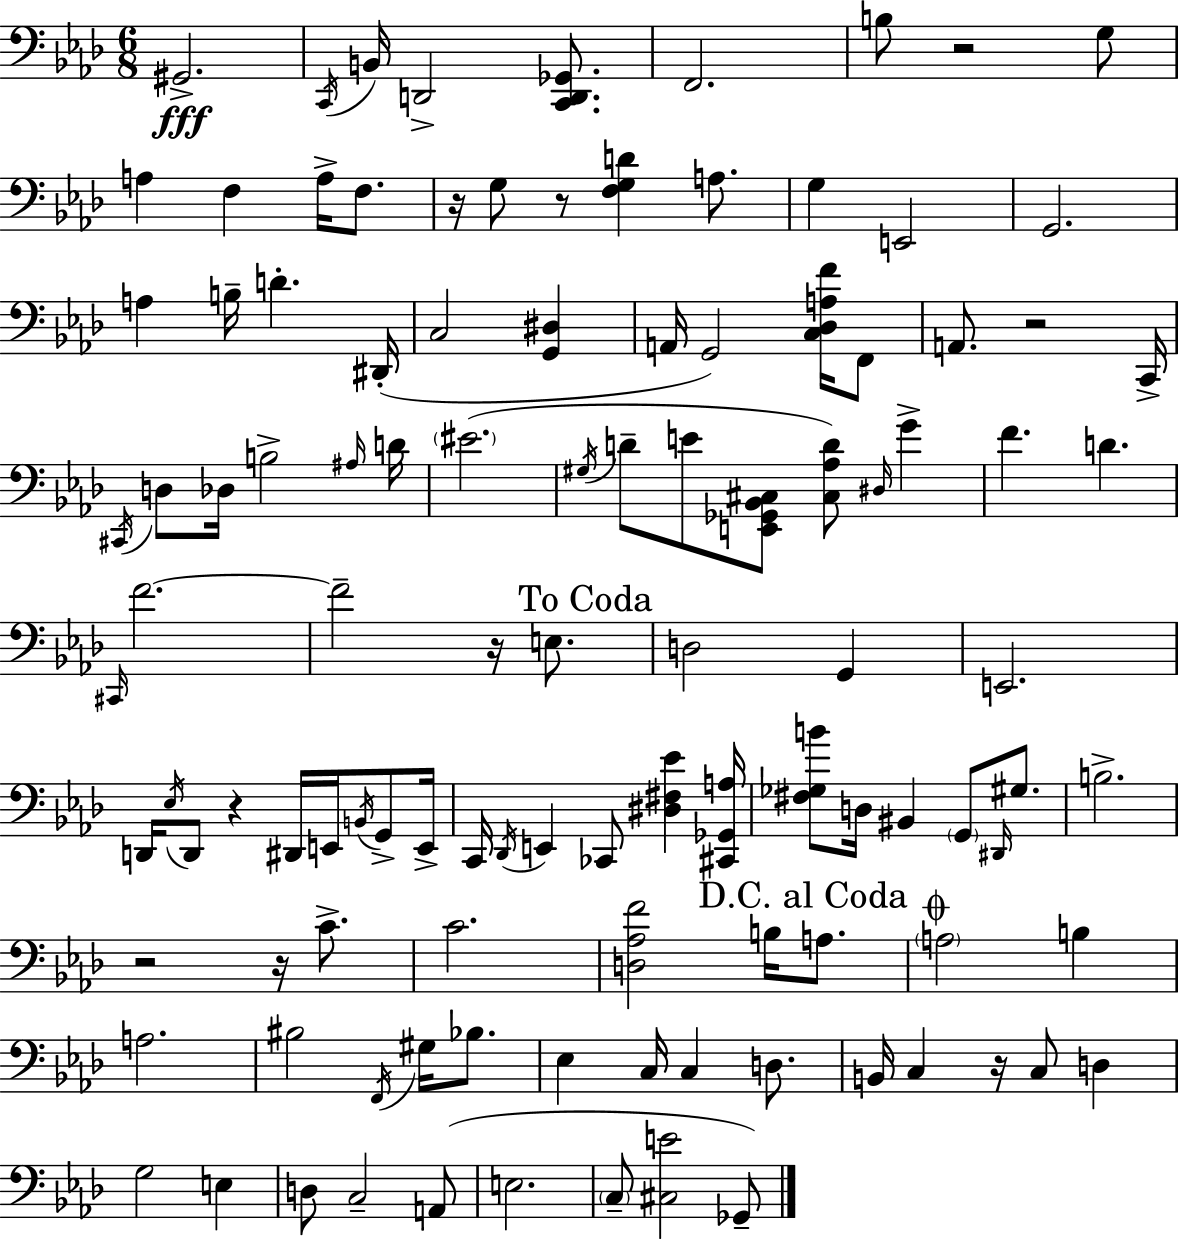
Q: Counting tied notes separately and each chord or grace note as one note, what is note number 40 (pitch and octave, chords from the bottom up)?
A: E4